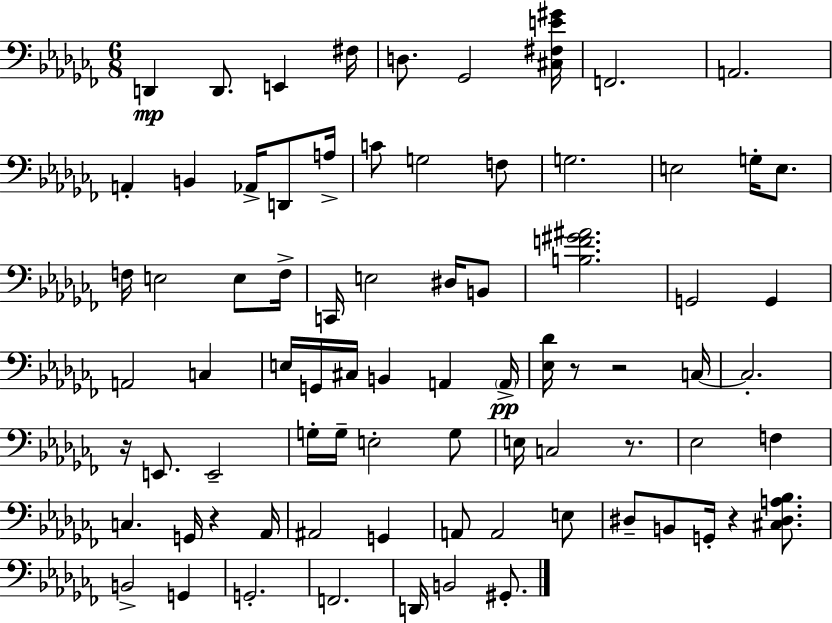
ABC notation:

X:1
T:
M:6/8
L:1/8
K:Abm clef=bass
!mp!=D,,2 =D,,3/2 =E,,2 ^F,/2 | =D,3/2 G,,4 [^C,^F,=E^G]/2 | =F,,6 | =A,,6 |
.=A,,2 =B,,2 !accent!_A,,/2 =D,, !accent!=A,/2 | =C =G,4 =F, | =G,6 | =E,4 .=G,/2 =E,3/2 |
=F,/2 =E,4 =E, !accent!=F,/2 | =C,,/2 =E,4 ^D,/2 =B,, | [=B,=F^G^A]6 | =G,,4 =G,,2 |
=A,,4 =C,2 | =E,/2 =G,,/2 ^C,/2 =B,,2 =A,,2 !pp!!accent!=A,,/2 | [E,D]/2 z z4 =C,/2- | .=C,6 |
z/2 =E,,3/2 !tenuto!=E,,4 | .=G,/2 !tenuto!=G,/2 .=E,4 =G, | =E,/2 =C,4 z3/2 | E,4 =F,2 |
=C,3 =G,,/2 z2 A,,/2 | ^A,,4 =G,,2 | =A,, =A,,4 =E, | !tenuto!^D, =B,, .=G,,/2 z2 [^C,^D,=A,_B,]3/2 |
!accent!=B,,4 =G,,2 | .=G,,6 | =F,,6 | =D,,/2 =B,,4 .^G,,3/2 |]